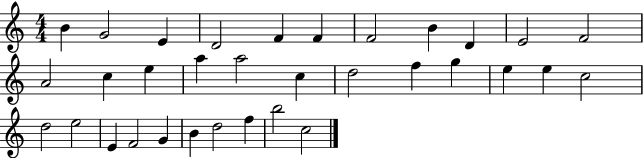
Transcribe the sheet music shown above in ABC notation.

X:1
T:
M:4/4
L:1/8
K:C
B2 G4 E2 | D4 F2 F2 | F4 B2 D2 | E4 F4 |
A4 c2 e2 | a2 a4 c2 | d4 f2 g2 | e2 e2 c4 |
d4 e4 | E2 F4 G2 | B2 d4 f2 | b4 c4 |]